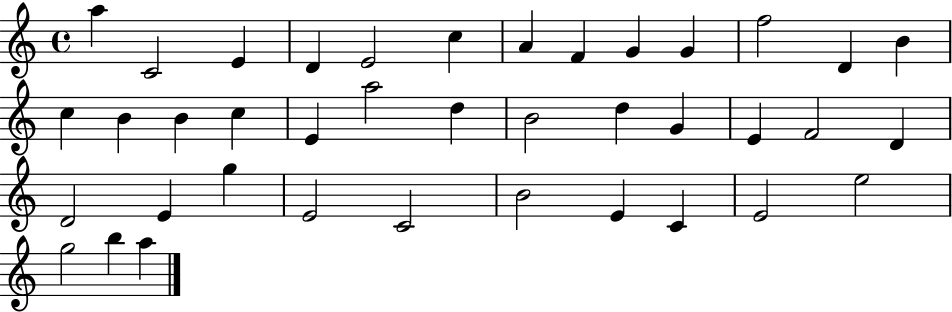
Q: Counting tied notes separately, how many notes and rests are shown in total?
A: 39